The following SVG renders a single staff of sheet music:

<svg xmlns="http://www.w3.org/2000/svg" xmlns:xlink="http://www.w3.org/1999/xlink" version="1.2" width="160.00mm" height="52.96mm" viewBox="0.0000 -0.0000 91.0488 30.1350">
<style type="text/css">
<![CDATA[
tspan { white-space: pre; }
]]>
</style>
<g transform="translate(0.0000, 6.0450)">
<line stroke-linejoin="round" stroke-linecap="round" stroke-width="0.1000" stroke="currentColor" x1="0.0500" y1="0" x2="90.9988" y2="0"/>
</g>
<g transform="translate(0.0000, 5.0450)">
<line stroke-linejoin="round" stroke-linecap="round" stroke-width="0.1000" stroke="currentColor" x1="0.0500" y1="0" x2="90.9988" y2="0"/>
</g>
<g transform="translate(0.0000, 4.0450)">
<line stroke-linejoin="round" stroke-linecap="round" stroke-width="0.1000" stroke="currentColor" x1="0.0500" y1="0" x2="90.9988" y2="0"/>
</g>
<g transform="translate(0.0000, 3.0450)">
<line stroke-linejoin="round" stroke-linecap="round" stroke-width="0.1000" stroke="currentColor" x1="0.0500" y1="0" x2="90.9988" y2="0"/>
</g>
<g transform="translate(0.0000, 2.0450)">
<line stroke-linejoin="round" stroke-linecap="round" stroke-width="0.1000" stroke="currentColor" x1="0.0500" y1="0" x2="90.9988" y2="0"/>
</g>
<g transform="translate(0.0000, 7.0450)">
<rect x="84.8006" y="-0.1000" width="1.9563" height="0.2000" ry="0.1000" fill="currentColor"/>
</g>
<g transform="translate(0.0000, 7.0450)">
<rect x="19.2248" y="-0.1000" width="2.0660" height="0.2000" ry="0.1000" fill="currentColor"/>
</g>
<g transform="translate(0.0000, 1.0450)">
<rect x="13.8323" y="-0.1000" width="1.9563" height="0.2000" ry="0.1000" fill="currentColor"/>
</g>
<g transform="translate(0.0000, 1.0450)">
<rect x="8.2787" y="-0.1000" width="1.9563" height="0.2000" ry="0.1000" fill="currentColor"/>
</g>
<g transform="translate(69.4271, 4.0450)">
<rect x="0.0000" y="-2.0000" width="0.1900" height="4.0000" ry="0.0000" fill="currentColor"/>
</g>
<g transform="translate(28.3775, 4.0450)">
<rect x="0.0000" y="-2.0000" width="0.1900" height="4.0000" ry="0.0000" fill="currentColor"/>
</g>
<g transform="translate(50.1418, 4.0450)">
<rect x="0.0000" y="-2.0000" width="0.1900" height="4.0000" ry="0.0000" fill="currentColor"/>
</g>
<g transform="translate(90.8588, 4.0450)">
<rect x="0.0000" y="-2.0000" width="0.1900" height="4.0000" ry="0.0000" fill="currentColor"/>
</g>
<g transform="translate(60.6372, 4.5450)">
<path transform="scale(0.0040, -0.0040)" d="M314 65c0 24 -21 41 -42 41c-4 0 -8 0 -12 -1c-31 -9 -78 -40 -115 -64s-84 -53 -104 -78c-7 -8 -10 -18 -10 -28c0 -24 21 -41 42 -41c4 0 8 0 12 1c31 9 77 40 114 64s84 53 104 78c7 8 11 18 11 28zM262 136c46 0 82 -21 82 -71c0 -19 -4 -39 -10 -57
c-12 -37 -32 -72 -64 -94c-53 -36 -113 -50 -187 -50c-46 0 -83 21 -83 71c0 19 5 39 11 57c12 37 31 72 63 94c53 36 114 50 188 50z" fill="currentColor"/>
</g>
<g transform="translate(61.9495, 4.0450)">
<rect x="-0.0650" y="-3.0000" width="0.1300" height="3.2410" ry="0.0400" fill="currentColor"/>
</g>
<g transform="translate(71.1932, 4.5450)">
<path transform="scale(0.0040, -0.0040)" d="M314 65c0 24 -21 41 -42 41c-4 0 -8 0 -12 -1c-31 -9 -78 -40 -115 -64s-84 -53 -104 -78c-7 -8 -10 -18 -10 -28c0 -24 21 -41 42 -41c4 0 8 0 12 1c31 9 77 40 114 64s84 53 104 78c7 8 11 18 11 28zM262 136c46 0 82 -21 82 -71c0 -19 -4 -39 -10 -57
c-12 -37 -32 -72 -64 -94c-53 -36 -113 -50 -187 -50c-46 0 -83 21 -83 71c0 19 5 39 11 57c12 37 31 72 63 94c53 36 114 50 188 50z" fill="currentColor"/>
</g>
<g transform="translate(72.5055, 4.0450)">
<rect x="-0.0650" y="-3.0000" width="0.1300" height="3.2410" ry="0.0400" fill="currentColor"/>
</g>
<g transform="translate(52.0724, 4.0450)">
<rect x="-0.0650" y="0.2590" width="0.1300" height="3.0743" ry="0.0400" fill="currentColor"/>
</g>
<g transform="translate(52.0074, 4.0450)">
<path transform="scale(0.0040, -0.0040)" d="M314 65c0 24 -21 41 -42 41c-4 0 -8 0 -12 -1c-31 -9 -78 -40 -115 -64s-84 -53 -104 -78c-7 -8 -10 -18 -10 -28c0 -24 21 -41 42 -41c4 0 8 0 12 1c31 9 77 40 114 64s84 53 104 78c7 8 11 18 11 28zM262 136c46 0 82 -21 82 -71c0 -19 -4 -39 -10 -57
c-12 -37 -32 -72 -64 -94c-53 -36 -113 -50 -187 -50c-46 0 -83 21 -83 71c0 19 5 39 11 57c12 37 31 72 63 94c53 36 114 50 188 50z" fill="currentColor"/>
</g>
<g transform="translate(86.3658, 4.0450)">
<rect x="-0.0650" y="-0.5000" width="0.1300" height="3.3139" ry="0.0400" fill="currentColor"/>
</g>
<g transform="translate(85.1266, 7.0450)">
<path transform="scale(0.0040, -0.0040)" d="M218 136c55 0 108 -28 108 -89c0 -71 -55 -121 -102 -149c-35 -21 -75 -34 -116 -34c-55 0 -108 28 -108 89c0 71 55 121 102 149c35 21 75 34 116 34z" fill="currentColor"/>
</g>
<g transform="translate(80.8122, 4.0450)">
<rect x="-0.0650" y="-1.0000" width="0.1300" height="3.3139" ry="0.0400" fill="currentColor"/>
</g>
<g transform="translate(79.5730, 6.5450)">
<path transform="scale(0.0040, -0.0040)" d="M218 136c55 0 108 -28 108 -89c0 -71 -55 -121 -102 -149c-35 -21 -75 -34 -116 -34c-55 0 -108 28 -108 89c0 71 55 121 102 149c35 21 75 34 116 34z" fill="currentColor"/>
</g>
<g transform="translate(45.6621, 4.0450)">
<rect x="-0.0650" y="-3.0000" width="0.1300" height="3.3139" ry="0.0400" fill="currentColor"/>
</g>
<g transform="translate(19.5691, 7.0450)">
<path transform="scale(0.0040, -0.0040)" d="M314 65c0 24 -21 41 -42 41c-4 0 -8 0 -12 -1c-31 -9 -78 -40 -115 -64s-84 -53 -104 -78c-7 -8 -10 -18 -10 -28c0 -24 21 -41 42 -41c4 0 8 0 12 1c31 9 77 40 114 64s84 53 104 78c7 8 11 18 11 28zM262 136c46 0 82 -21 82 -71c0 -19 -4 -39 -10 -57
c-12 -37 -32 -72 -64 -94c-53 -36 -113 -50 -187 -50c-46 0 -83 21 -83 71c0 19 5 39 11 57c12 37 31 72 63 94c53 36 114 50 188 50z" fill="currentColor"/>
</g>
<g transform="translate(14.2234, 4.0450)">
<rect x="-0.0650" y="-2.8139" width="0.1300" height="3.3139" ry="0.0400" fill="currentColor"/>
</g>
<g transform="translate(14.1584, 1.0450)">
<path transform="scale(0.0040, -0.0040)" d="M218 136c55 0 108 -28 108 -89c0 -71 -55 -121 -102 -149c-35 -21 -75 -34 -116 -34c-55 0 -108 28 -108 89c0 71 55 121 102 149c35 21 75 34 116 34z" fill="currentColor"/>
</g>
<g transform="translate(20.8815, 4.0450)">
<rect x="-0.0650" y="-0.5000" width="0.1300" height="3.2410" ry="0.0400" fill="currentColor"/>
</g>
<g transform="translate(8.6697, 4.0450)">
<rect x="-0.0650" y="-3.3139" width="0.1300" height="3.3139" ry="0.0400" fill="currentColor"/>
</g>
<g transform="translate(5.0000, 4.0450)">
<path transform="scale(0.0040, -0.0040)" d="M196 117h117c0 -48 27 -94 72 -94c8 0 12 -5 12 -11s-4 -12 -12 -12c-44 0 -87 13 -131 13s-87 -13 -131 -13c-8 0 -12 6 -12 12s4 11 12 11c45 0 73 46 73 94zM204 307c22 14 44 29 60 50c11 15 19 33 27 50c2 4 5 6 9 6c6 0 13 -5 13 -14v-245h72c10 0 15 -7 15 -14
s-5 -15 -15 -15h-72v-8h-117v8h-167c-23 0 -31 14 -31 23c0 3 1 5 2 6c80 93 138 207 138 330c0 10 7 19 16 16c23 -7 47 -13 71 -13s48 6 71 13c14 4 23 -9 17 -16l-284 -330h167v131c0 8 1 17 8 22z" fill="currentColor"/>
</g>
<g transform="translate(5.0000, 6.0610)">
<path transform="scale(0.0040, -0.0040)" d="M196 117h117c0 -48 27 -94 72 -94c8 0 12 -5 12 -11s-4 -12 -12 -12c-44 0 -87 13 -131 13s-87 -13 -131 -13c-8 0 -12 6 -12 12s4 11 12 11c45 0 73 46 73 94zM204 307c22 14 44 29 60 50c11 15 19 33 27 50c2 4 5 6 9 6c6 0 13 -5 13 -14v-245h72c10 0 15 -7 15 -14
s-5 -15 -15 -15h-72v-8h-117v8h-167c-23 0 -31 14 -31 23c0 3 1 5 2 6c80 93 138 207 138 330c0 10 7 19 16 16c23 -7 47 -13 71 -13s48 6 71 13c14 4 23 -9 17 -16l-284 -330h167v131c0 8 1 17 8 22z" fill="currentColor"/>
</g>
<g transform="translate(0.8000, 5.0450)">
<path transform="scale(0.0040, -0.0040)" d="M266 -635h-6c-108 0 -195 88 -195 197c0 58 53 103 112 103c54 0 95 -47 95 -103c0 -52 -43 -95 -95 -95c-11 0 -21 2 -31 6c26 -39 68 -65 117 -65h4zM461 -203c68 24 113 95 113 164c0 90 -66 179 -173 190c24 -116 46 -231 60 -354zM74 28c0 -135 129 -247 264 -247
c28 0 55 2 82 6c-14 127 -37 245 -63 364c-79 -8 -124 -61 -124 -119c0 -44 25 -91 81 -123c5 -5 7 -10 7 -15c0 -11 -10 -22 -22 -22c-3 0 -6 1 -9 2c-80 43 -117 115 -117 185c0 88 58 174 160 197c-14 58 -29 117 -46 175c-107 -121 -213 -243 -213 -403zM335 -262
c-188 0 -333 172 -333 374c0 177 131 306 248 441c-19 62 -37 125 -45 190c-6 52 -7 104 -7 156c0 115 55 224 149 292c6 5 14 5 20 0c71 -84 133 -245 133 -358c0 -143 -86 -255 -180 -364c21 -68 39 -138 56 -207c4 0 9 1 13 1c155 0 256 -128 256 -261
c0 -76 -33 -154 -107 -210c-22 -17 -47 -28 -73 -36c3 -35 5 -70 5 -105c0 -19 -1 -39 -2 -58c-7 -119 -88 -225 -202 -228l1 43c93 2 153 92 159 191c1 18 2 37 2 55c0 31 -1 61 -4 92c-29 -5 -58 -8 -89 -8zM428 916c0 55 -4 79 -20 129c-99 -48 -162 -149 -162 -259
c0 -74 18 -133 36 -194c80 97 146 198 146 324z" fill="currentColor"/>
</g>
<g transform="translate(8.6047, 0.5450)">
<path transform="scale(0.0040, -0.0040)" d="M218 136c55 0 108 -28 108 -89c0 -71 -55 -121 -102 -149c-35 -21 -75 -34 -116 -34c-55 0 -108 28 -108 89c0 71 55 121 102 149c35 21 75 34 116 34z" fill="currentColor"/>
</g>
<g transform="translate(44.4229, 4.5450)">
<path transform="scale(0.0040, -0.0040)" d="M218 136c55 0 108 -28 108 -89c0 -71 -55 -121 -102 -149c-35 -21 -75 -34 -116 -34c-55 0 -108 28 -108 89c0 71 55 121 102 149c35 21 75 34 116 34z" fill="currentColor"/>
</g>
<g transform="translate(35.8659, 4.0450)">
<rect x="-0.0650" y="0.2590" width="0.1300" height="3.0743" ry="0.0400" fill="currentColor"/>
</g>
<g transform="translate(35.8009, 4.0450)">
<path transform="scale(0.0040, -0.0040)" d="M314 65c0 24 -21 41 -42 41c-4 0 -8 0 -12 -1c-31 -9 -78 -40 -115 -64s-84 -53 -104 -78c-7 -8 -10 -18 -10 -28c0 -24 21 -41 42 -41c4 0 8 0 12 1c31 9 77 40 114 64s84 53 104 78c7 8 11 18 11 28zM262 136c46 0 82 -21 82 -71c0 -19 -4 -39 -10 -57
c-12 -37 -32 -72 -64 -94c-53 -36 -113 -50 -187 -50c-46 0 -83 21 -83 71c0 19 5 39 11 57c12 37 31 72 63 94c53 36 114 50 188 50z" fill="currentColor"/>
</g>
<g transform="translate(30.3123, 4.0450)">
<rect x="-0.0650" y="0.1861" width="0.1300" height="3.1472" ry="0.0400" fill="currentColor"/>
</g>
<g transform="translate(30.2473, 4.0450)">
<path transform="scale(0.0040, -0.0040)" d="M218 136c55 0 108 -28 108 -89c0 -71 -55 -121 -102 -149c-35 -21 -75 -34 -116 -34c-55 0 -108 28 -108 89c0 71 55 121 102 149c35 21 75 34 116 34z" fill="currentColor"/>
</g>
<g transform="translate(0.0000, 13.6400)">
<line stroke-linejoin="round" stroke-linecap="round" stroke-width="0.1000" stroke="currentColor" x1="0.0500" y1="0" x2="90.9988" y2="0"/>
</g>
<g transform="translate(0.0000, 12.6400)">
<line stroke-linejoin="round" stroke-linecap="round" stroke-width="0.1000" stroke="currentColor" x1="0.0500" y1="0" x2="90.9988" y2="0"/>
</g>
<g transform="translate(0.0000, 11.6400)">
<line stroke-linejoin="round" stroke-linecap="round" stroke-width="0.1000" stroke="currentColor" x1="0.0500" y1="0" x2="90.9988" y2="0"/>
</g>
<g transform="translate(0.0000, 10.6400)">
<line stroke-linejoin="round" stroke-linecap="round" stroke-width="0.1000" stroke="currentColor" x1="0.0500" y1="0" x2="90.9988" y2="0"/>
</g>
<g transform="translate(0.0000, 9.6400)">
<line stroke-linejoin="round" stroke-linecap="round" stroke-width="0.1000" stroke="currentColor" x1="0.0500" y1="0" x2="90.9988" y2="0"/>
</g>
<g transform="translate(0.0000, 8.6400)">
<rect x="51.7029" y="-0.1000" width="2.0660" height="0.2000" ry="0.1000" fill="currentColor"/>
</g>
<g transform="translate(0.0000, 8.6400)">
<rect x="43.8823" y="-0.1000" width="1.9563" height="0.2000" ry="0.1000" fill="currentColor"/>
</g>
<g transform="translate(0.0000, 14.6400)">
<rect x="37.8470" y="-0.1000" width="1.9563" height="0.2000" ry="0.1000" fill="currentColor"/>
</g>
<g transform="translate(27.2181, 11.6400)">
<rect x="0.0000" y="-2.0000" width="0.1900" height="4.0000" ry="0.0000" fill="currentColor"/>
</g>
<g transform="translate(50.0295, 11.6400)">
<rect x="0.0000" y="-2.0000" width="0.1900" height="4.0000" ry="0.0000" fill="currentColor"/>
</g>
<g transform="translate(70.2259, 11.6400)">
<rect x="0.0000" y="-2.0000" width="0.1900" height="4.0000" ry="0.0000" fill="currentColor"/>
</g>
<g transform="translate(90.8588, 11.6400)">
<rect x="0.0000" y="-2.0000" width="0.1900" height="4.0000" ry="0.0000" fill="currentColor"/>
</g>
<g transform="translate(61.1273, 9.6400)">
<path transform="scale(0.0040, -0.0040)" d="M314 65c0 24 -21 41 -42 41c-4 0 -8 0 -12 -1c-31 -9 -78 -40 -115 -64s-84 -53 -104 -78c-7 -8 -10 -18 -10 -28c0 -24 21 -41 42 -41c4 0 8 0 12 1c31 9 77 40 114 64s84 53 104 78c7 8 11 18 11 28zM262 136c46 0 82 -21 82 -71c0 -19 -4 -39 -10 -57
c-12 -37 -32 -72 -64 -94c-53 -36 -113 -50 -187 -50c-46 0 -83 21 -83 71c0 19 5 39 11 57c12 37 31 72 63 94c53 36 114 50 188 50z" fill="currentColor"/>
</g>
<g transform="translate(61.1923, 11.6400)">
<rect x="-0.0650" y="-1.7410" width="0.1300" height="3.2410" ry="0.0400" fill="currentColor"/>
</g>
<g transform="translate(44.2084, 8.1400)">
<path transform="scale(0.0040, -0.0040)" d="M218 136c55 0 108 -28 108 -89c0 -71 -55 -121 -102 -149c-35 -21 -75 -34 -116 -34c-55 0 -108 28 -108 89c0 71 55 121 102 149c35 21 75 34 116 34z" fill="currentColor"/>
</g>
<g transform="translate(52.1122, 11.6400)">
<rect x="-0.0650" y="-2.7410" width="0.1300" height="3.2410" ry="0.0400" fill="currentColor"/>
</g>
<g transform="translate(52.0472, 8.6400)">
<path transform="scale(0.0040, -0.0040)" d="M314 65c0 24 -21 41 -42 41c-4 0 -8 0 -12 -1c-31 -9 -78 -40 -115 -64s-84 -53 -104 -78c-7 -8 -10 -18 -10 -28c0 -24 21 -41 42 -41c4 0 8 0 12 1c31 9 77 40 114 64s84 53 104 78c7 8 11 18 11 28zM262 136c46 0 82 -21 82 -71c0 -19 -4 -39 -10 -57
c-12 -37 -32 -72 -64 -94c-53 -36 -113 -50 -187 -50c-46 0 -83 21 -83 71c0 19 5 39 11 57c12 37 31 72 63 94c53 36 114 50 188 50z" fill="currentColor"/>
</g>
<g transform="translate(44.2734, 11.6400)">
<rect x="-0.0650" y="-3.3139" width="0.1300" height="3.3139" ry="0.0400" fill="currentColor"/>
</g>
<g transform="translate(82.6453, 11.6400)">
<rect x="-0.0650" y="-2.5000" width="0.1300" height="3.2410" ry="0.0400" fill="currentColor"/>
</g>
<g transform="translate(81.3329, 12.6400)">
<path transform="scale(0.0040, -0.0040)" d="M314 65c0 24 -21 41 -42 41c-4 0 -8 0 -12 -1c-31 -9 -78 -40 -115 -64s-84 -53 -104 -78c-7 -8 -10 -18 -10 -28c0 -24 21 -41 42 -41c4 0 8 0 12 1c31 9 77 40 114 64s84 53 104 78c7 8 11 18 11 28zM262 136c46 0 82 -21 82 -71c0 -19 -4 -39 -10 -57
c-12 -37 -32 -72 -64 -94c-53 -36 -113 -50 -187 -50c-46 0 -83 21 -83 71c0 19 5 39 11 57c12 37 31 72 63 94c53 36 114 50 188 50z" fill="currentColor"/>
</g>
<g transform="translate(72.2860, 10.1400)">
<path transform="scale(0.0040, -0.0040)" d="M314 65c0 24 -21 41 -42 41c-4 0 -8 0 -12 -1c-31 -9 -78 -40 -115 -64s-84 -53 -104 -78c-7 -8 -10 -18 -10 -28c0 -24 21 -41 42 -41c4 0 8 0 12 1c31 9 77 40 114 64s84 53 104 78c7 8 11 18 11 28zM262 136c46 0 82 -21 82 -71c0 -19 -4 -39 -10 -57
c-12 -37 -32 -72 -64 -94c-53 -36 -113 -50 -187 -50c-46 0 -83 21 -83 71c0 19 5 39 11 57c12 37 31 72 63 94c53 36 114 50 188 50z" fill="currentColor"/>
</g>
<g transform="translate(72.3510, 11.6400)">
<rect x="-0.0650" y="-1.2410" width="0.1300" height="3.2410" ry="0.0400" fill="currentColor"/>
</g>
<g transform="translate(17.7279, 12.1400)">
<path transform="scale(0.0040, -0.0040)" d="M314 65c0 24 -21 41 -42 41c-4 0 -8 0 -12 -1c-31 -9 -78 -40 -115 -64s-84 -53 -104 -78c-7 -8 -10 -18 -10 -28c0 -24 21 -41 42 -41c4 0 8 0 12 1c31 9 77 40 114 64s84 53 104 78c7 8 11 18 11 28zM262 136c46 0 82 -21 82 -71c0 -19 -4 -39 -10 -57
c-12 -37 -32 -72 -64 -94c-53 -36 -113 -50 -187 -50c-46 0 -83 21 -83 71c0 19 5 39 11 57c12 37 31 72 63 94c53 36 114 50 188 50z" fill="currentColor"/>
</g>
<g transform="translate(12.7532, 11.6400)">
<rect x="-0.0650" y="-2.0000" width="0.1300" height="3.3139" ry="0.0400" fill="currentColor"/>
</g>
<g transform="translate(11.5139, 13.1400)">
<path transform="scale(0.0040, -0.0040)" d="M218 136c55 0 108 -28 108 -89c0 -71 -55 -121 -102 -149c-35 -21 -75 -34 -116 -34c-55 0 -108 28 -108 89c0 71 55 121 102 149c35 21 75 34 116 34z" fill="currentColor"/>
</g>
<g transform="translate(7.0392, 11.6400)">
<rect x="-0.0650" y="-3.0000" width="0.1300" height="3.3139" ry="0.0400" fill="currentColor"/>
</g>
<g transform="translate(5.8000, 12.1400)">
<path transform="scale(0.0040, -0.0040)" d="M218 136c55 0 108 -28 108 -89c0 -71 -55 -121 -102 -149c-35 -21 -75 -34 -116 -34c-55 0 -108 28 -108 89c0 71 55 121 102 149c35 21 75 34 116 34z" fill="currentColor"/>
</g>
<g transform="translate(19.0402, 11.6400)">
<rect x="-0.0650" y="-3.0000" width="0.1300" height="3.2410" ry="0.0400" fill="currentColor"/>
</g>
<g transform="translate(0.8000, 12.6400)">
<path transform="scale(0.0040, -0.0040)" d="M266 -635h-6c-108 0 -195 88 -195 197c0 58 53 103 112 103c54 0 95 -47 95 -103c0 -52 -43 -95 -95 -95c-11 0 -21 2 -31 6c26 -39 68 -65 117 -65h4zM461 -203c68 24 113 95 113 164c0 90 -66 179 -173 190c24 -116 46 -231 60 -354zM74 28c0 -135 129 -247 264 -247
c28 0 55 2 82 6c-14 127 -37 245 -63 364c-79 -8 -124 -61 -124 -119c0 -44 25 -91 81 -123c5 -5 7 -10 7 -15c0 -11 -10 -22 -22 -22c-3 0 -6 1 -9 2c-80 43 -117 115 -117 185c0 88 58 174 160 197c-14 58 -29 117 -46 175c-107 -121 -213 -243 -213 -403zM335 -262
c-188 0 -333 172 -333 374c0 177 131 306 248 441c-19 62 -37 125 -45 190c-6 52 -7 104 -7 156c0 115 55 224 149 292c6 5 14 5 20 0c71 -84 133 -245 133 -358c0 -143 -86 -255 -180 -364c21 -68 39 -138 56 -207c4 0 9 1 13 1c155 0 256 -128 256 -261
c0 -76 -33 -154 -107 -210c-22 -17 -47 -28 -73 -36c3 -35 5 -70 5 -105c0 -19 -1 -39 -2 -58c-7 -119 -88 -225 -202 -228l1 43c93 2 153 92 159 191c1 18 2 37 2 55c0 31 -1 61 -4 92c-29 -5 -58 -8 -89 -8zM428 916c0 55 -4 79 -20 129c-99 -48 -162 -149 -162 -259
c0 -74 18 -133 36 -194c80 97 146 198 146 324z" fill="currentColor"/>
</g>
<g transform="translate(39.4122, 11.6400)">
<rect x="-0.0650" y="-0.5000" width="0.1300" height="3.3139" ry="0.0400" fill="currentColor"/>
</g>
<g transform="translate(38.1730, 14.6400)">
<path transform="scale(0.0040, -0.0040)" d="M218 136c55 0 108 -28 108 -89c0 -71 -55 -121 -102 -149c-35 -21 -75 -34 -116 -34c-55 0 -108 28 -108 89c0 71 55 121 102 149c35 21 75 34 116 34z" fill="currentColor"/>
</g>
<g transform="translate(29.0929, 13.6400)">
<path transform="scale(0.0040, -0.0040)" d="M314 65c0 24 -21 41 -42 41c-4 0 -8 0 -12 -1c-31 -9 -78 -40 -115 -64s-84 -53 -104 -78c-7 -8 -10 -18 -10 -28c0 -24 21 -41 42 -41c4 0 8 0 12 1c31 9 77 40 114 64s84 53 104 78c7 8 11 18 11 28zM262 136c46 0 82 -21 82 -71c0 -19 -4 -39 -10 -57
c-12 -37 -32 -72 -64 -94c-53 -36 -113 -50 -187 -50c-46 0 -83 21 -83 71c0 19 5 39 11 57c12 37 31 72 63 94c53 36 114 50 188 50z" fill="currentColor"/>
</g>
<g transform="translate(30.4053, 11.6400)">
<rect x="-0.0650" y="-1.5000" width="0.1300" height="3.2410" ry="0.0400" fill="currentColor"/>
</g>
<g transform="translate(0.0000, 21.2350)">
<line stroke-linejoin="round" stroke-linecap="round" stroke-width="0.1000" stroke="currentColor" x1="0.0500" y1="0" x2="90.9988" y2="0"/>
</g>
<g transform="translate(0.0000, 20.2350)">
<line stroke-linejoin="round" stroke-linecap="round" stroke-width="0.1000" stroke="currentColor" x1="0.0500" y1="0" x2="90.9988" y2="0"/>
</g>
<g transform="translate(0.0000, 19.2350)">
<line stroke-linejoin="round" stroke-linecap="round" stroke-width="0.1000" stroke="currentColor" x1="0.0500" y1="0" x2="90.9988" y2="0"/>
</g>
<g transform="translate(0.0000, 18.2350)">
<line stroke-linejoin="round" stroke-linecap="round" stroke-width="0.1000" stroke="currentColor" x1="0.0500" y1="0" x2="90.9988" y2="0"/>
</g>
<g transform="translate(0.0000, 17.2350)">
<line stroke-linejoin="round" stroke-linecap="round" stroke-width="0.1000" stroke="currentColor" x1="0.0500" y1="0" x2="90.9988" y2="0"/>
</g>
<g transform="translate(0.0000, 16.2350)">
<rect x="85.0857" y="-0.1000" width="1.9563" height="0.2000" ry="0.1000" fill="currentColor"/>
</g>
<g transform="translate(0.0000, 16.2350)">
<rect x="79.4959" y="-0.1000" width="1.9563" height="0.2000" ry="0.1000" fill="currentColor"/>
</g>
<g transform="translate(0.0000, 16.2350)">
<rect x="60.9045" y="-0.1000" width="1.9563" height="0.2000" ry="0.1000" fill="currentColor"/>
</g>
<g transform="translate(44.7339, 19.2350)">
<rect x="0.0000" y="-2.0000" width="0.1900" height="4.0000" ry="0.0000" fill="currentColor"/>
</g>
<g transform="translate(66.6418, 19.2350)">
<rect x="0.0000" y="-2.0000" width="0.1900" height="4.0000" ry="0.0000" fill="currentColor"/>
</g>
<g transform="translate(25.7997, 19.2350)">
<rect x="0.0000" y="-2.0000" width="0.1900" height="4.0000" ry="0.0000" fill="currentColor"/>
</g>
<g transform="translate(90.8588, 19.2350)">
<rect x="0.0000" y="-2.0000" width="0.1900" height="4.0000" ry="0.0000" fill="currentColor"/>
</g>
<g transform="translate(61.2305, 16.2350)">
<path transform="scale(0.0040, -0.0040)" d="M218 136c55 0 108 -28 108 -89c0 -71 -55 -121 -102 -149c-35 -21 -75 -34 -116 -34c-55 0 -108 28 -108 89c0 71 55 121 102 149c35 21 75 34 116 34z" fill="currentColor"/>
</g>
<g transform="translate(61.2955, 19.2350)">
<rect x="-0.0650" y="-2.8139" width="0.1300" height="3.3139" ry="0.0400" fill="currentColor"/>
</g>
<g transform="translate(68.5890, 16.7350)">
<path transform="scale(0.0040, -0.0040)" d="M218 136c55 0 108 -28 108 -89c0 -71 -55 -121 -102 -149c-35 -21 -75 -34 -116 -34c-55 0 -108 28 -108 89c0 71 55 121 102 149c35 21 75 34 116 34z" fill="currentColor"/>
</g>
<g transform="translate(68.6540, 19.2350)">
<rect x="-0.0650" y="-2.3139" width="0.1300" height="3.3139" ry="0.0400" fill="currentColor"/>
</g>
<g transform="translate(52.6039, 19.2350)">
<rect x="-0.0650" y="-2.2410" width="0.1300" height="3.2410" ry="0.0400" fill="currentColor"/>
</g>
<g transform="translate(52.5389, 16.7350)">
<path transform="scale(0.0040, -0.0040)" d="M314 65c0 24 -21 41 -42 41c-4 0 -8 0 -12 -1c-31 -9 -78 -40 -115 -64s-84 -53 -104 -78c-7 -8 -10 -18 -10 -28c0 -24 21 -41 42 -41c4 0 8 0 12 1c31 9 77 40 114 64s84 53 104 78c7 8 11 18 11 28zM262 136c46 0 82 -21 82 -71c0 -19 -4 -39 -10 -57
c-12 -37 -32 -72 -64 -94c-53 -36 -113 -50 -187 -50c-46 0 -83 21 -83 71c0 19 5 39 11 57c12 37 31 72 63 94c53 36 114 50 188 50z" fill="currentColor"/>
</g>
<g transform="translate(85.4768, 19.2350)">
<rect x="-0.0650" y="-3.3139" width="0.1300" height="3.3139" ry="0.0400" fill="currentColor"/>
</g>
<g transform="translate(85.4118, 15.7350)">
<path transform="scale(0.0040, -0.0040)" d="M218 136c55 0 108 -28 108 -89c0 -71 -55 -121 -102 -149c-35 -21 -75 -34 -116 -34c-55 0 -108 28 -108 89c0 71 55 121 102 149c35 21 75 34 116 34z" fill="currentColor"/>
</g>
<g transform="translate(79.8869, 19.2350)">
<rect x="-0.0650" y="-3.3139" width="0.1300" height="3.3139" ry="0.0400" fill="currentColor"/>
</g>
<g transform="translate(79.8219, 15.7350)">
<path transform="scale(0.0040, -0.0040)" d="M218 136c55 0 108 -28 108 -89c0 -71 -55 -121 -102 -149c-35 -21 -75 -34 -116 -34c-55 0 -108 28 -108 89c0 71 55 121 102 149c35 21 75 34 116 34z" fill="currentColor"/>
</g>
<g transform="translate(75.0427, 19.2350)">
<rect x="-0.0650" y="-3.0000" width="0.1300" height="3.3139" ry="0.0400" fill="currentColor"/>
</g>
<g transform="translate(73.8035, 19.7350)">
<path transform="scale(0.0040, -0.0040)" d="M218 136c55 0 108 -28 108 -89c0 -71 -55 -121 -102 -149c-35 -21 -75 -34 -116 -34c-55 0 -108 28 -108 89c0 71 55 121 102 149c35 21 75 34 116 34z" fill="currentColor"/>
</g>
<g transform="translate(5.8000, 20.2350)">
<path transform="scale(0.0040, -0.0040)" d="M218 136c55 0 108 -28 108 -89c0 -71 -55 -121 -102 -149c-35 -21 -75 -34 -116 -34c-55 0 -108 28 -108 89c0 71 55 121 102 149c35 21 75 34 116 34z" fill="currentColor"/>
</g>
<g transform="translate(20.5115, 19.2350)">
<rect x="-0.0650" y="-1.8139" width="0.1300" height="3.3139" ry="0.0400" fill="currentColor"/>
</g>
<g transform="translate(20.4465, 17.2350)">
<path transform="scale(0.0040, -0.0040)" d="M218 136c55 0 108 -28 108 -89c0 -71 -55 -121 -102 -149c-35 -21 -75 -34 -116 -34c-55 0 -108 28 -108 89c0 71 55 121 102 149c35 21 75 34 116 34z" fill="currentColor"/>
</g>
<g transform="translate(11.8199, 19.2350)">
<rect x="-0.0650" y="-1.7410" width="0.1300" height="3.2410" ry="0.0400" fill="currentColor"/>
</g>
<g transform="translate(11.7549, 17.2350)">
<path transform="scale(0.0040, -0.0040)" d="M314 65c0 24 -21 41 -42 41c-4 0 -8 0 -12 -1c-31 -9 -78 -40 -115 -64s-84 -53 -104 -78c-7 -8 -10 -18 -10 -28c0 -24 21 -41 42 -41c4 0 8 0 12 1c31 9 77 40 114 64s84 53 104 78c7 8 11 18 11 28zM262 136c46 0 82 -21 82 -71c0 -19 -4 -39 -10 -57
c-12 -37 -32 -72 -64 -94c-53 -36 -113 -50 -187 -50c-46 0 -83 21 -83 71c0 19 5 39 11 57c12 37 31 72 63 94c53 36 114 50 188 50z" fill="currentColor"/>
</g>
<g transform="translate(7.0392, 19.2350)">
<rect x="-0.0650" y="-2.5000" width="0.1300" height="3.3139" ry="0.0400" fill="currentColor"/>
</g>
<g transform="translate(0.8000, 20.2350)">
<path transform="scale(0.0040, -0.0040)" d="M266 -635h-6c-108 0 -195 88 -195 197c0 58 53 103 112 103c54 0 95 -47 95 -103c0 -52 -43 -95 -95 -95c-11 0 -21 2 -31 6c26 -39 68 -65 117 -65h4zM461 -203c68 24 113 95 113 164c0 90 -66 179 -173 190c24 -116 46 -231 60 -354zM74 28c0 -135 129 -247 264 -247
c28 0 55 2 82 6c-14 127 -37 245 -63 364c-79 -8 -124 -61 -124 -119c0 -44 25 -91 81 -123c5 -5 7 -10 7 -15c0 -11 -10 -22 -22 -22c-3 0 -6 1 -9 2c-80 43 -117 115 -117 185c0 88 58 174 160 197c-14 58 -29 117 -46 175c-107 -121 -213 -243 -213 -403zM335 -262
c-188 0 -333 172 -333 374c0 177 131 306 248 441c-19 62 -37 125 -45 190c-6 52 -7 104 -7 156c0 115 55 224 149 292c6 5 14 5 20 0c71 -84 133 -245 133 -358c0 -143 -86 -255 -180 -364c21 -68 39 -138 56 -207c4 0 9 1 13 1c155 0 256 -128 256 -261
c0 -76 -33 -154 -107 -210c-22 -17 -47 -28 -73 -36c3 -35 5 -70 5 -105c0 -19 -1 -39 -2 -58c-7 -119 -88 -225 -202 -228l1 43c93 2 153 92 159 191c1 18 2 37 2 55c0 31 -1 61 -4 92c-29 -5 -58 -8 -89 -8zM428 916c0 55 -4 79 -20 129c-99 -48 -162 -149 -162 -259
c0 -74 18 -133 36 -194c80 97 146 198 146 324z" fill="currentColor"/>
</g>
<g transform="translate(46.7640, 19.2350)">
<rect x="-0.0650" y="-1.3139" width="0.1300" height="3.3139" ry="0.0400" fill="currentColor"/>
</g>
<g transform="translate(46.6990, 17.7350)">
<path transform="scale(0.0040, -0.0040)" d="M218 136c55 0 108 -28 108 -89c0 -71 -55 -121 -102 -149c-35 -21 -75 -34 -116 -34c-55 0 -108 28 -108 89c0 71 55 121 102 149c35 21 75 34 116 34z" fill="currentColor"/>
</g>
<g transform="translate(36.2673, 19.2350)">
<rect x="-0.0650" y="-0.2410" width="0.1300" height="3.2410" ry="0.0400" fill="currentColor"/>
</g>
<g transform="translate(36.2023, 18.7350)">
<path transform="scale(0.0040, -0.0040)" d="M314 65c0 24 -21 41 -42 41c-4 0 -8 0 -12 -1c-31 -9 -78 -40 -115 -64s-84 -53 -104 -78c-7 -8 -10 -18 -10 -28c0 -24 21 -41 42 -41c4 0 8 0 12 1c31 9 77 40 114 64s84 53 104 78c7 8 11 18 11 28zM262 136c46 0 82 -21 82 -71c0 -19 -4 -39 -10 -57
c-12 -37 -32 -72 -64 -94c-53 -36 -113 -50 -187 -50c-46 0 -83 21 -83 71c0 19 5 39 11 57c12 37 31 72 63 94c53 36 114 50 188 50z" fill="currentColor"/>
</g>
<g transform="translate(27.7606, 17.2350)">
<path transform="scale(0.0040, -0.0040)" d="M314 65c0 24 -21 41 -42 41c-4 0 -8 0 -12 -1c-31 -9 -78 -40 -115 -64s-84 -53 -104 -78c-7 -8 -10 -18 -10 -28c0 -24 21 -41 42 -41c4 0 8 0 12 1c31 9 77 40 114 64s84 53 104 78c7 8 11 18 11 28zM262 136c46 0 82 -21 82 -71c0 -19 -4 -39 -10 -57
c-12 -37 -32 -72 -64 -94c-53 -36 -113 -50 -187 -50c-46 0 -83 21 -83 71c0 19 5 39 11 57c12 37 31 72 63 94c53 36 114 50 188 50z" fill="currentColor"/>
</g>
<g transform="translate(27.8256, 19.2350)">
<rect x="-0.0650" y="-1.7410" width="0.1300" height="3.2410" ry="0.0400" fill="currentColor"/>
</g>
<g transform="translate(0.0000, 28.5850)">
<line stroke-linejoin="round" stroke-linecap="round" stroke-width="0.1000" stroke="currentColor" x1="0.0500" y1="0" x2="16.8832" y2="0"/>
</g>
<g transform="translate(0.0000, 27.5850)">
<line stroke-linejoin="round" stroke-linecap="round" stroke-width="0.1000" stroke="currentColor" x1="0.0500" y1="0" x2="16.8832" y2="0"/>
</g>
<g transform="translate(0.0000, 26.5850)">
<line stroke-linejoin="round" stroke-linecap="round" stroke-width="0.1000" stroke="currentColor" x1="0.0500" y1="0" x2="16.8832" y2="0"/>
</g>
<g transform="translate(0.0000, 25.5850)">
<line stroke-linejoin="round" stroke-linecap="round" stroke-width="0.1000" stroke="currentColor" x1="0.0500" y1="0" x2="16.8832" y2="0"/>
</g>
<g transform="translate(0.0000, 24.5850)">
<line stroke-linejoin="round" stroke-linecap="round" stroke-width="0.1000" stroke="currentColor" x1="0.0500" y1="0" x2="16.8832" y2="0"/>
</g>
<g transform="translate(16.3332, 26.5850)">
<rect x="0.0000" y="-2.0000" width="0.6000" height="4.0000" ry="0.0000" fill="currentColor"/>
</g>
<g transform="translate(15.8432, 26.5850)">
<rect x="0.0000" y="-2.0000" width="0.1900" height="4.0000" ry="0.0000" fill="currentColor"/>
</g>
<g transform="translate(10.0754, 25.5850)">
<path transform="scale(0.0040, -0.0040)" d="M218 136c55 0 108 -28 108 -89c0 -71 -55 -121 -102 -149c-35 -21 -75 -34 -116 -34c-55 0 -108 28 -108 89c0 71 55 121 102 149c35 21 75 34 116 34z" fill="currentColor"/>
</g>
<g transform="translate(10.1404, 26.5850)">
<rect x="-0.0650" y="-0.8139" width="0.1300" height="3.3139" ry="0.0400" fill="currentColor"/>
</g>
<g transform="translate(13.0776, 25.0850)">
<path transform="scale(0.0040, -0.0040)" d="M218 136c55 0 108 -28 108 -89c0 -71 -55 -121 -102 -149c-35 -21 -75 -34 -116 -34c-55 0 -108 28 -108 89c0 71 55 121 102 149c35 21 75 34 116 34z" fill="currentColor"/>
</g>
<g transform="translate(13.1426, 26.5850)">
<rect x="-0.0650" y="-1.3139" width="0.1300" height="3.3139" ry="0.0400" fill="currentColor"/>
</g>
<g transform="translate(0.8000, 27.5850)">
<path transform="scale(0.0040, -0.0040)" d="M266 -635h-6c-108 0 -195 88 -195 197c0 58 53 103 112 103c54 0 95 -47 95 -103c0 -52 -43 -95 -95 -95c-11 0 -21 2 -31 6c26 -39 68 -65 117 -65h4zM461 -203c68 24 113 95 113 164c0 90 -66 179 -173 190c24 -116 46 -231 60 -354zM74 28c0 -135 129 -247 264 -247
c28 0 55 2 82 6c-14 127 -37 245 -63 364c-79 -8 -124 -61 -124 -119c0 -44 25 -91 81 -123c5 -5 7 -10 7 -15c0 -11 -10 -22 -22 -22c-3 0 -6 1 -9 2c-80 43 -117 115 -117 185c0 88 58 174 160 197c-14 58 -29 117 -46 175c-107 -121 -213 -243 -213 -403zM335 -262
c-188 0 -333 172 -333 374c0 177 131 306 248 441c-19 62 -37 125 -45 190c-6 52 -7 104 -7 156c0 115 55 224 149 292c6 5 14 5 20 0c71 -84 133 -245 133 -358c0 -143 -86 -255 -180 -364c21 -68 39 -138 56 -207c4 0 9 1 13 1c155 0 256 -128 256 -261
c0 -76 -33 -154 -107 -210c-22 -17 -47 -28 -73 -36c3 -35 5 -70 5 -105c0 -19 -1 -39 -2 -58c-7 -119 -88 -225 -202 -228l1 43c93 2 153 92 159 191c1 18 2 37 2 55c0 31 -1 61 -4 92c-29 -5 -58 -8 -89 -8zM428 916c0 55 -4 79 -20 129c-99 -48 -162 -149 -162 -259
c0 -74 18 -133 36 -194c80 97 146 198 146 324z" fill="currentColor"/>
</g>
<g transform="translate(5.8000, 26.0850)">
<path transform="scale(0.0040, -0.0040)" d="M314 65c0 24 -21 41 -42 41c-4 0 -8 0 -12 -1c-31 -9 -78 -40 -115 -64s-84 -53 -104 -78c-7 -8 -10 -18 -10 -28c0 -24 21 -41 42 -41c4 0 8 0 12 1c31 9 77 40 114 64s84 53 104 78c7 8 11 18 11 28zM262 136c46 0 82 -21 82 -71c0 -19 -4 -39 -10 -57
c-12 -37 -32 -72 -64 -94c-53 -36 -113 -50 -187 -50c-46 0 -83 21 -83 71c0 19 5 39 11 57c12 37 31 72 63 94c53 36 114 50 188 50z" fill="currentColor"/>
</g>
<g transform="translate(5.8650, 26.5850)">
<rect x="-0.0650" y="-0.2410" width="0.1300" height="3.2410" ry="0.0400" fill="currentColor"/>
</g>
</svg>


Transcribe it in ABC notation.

X:1
T:
M:4/4
L:1/8
K:C
b2 a2 C4 | B2 B4 A2 | B4 A4 | A4 D2 C2 |
A2 F2 A4 | E4 C2 b2 | a4 f4 | e4 G4 |
G2 f4 f2 | f4 c4 | e2 g4 a2 | g2 A2 b2 b2 |
c4 d2 e2 |]